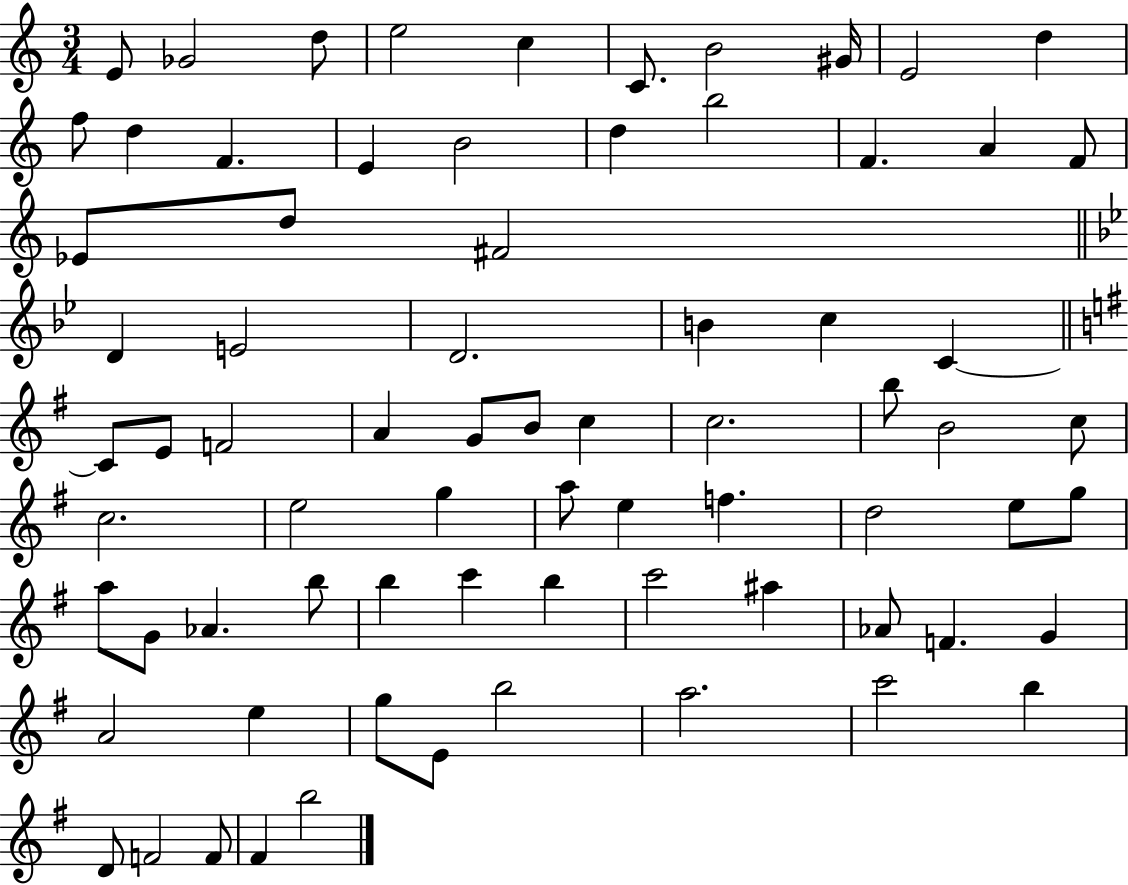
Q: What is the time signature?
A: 3/4